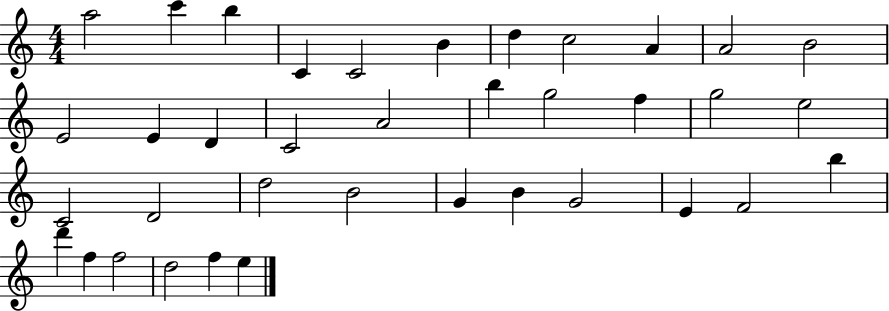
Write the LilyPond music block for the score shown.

{
  \clef treble
  \numericTimeSignature
  \time 4/4
  \key c \major
  a''2 c'''4 b''4 | c'4 c'2 b'4 | d''4 c''2 a'4 | a'2 b'2 | \break e'2 e'4 d'4 | c'2 a'2 | b''4 g''2 f''4 | g''2 e''2 | \break c'2 d'2 | d''2 b'2 | g'4 b'4 g'2 | e'4 f'2 b''4 | \break d'''4 f''4 f''2 | d''2 f''4 e''4 | \bar "|."
}